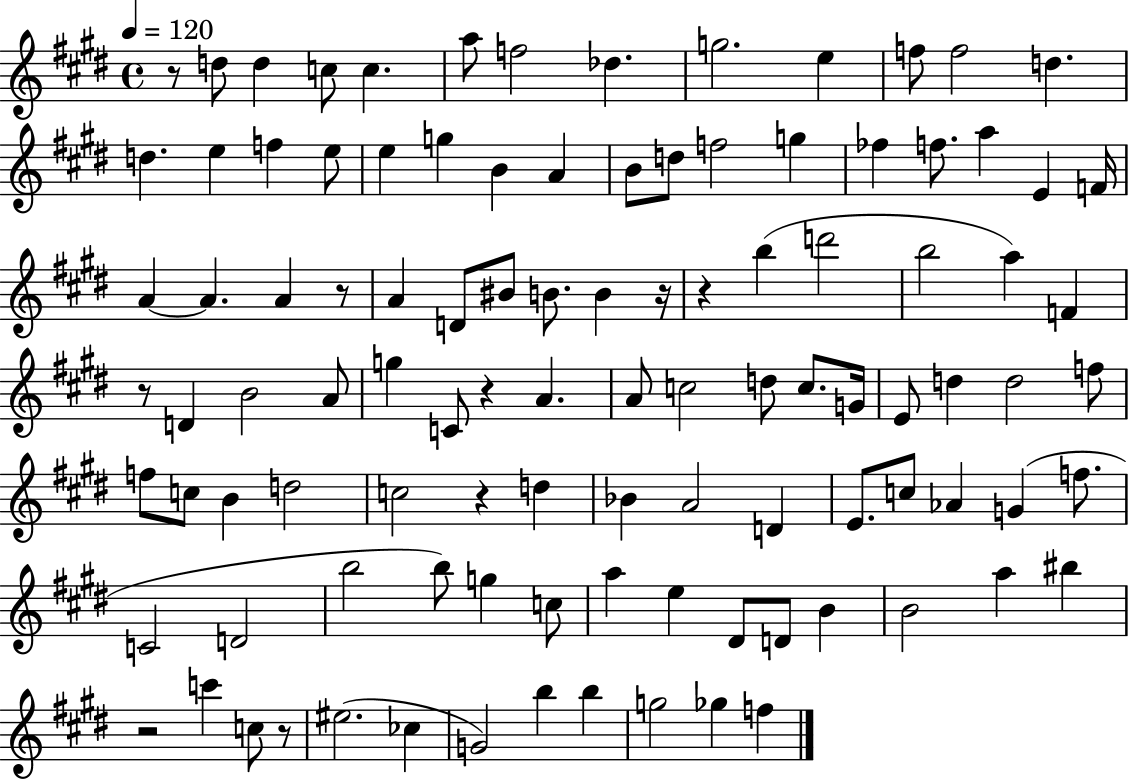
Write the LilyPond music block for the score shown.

{
  \clef treble
  \time 4/4
  \defaultTimeSignature
  \key e \major
  \tempo 4 = 120
  r8 d''8 d''4 c''8 c''4. | a''8 f''2 des''4. | g''2. e''4 | f''8 f''2 d''4. | \break d''4. e''4 f''4 e''8 | e''4 g''4 b'4 a'4 | b'8 d''8 f''2 g''4 | fes''4 f''8. a''4 e'4 f'16 | \break a'4~ a'4. a'4 r8 | a'4 d'8 bis'8 b'8. b'4 r16 | r4 b''4( d'''2 | b''2 a''4) f'4 | \break r8 d'4 b'2 a'8 | g''4 c'8 r4 a'4. | a'8 c''2 d''8 c''8. g'16 | e'8 d''4 d''2 f''8 | \break f''8 c''8 b'4 d''2 | c''2 r4 d''4 | bes'4 a'2 d'4 | e'8. c''8 aes'4 g'4( f''8. | \break c'2 d'2 | b''2 b''8) g''4 c''8 | a''4 e''4 dis'8 d'8 b'4 | b'2 a''4 bis''4 | \break r2 c'''4 c''8 r8 | eis''2.( ces''4 | g'2) b''4 b''4 | g''2 ges''4 f''4 | \break \bar "|."
}